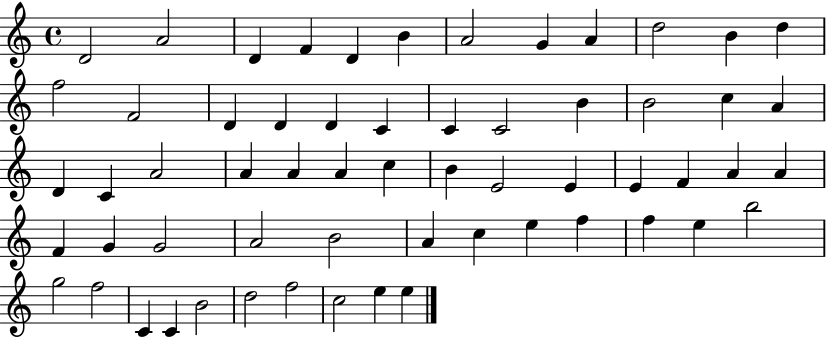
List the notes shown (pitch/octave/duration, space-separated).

D4/h A4/h D4/q F4/q D4/q B4/q A4/h G4/q A4/q D5/h B4/q D5/q F5/h F4/h D4/q D4/q D4/q C4/q C4/q C4/h B4/q B4/h C5/q A4/q D4/q C4/q A4/h A4/q A4/q A4/q C5/q B4/q E4/h E4/q E4/q F4/q A4/q A4/q F4/q G4/q G4/h A4/h B4/h A4/q C5/q E5/q F5/q F5/q E5/q B5/h G5/h F5/h C4/q C4/q B4/h D5/h F5/h C5/h E5/q E5/q